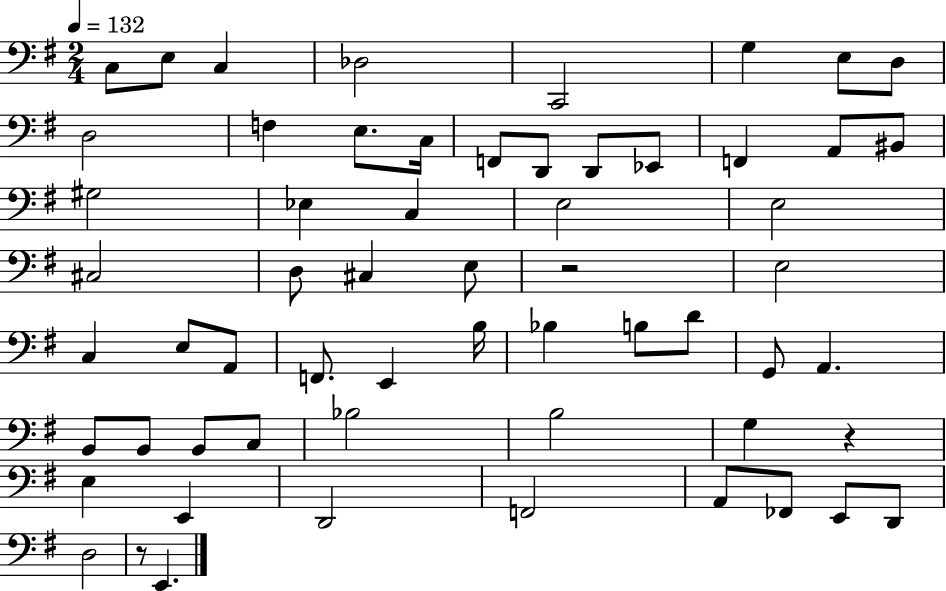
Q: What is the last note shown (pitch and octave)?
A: E2